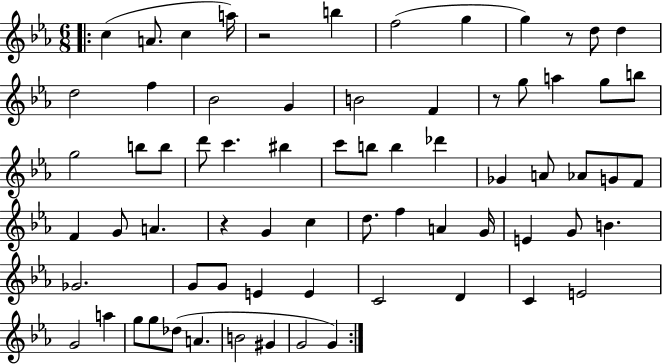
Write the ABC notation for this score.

X:1
T:
M:6/8
L:1/8
K:Eb
|: (c2 =A3/2 c2 =a/2) | z4 =b2 | (f4 g2 | g2) z d d2 |
d4 f2 | B4 G2 | =B4 F2 | z g =a2 g =b |
g4 =b =b | d' c'3 ^b2 | c' =b =b2 _d'2 | _G2 =A _A =G F |
F2 G =A3 | z2 G2 c2 | d3/2 f2 =A2 G/2 | =E2 G =B3 |
_G6 | G G =E2 =E2 | C4 D2 | C2 =E4 |
G4 =a2 | g g (_d =A3 | =B4 ^G2 | G4 G2) :|